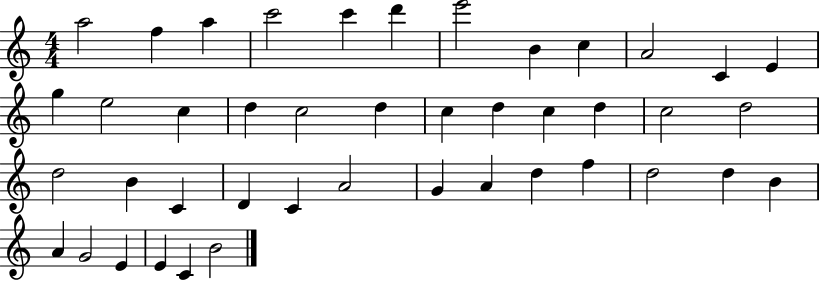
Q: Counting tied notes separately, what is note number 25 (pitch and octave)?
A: D5